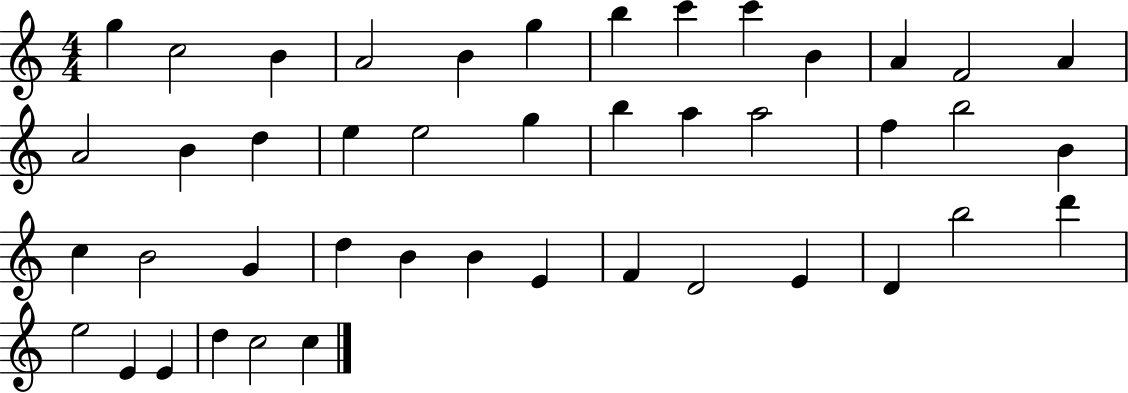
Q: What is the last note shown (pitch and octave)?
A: C5